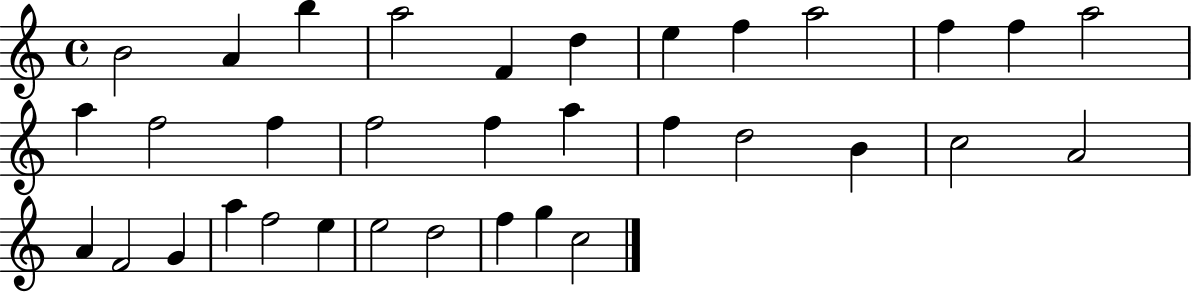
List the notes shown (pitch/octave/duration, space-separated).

B4/h A4/q B5/q A5/h F4/q D5/q E5/q F5/q A5/h F5/q F5/q A5/h A5/q F5/h F5/q F5/h F5/q A5/q F5/q D5/h B4/q C5/h A4/h A4/q F4/h G4/q A5/q F5/h E5/q E5/h D5/h F5/q G5/q C5/h